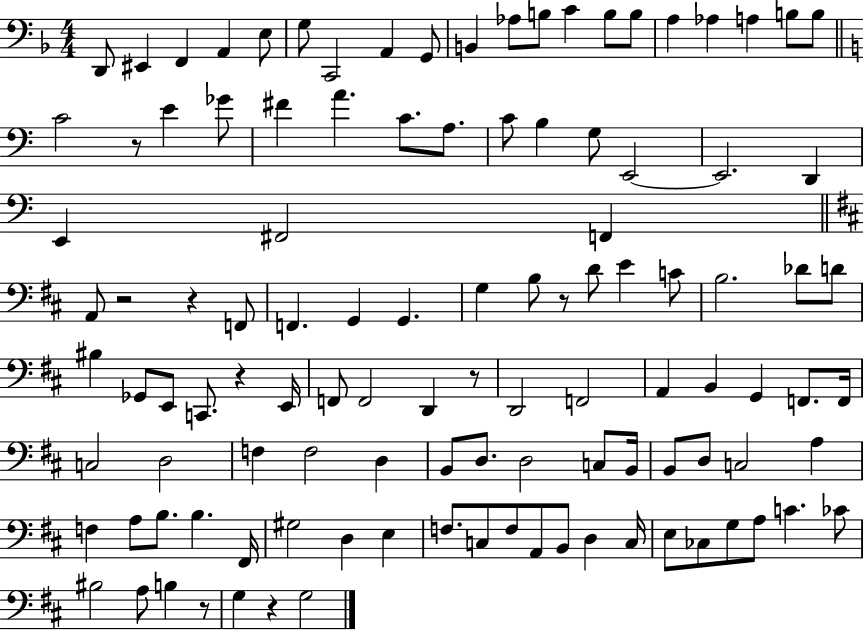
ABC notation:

X:1
T:
M:4/4
L:1/8
K:F clef=bass
D,, ^E,,2 F,,2 A,,2 =E, | G, C,,4 A,,2 G,, | =B,,2 _A, =B, C2 =B, =B, | A,2 _A,2 =A,2 =B, =B, ||
K:C clef=bass
C4 z E2 _G | ^F2 A3 C3/2 A,3/2 | C B,2 G, E,,4- | E,,6 D,,2 |
E,,2 ^F,,4 =F,,2 ||
K:Bm clef=bass
A,, z4 z2 =F,, | =F,,3 G,,2 G,,3 | G,2 B, z D E2 =C | B,6 _D =D |
^B,2 _G,, E,, =C,,3/2 z2 E,,/2 | =F,, =F,,4 D,,2 z | D,,4 =F,,4 | A,,2 B,,2 G,,2 =F,,3/2 =F,,/2 |
=C,4 D,4 | =F,2 =F,4 D,2 | B,, D,3/2 D,4 =C, B,,/2 | B,, D, =C,4 A,2 |
=F,2 A, B,3/2 B,3 ^F,,/2 | ^G,4 D,2 E,2 | =F,3/2 =C, =F, A,, B,, D,2 =C,/2 | E, _C, G, A, =C3 _C |
^B,4 A, =B,2 z | G,2 z2 G,4 |]